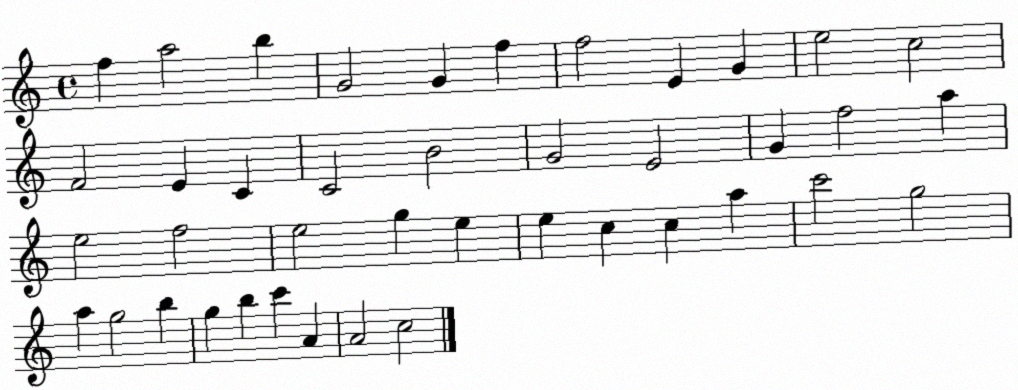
X:1
T:
M:C
L:1/8
K:C
f2 a4 b2 | G4 G2 f2 | f4 E2 G2 | e4 c4 |
F4 E2 C2 | C4 B4 | G4 E4 | G2 f4 a2 |
e4 f4 | e4 g2 e2 | e2 c2 c2 a2 | c'4 g4 |
a2 g4 b2 | g2 b2 c'2 A2 | A4 c4 |]